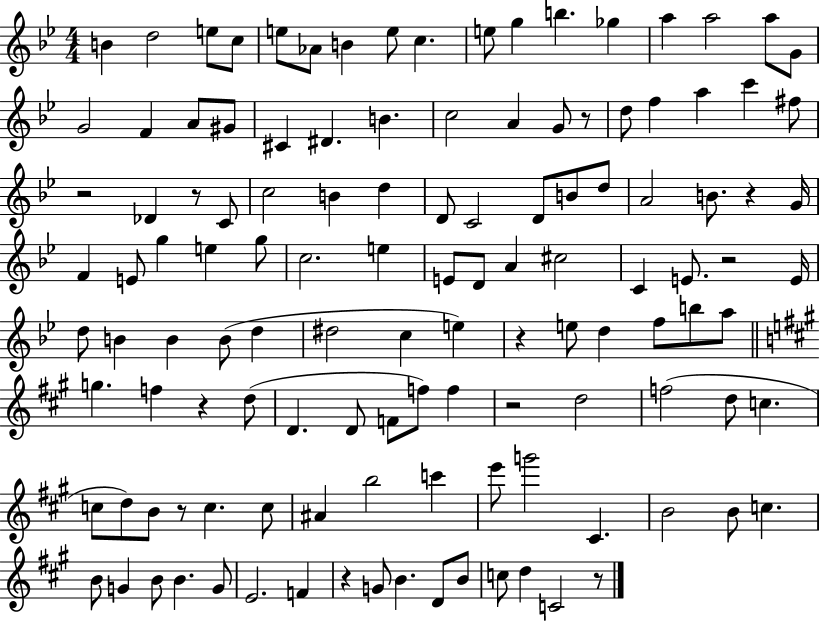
{
  \clef treble
  \numericTimeSignature
  \time 4/4
  \key bes \major
  b'4 d''2 e''8 c''8 | e''8 aes'8 b'4 e''8 c''4. | e''8 g''4 b''4. ges''4 | a''4 a''2 a''8 g'8 | \break g'2 f'4 a'8 gis'8 | cis'4 dis'4. b'4. | c''2 a'4 g'8 r8 | d''8 f''4 a''4 c'''4 fis''8 | \break r2 des'4 r8 c'8 | c''2 b'4 d''4 | d'8 c'2 d'8 b'8 d''8 | a'2 b'8. r4 g'16 | \break f'4 e'8 g''4 e''4 g''8 | c''2. e''4 | e'8 d'8 a'4 cis''2 | c'4 e'8. r2 e'16 | \break d''8 b'4 b'4 b'8( d''4 | dis''2 c''4 e''4) | r4 e''8 d''4 f''8 b''8 a''8 | \bar "||" \break \key a \major g''4. f''4 r4 d''8( | d'4. d'8 f'8 f''8) f''4 | r2 d''2 | f''2( d''8 c''4. | \break c''8 d''8) b'8 r8 c''4. c''8 | ais'4 b''2 c'''4 | e'''8 g'''2 cis'4. | b'2 b'8 c''4. | \break b'8 g'4 b'8 b'4. g'8 | e'2. f'4 | r4 g'8 b'4. d'8 b'8 | c''8 d''4 c'2 r8 | \break \bar "|."
}